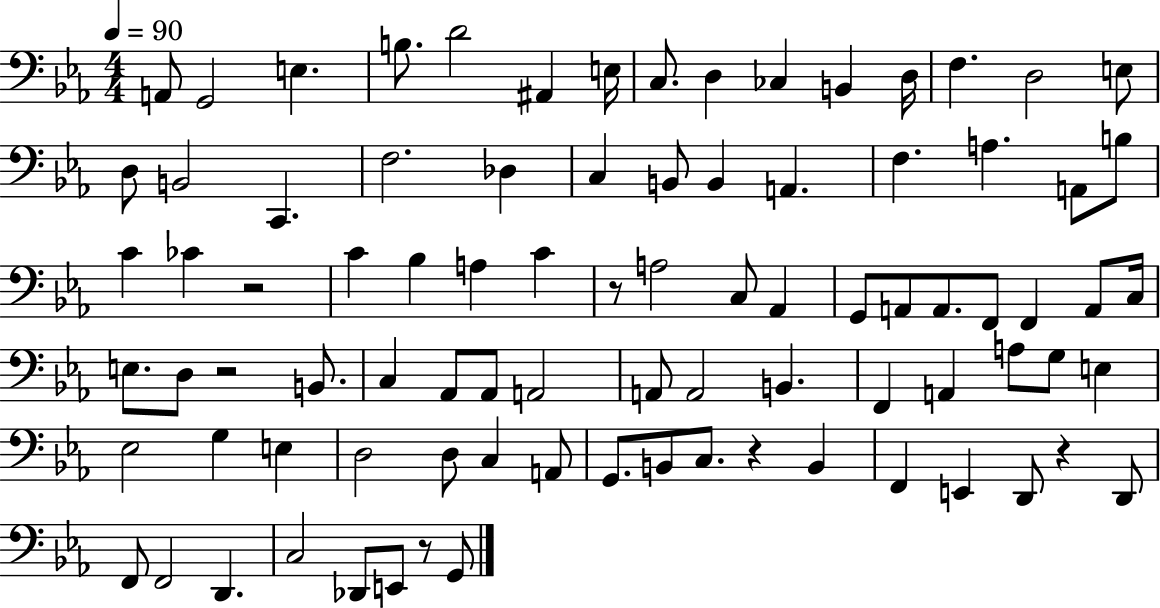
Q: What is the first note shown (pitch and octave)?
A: A2